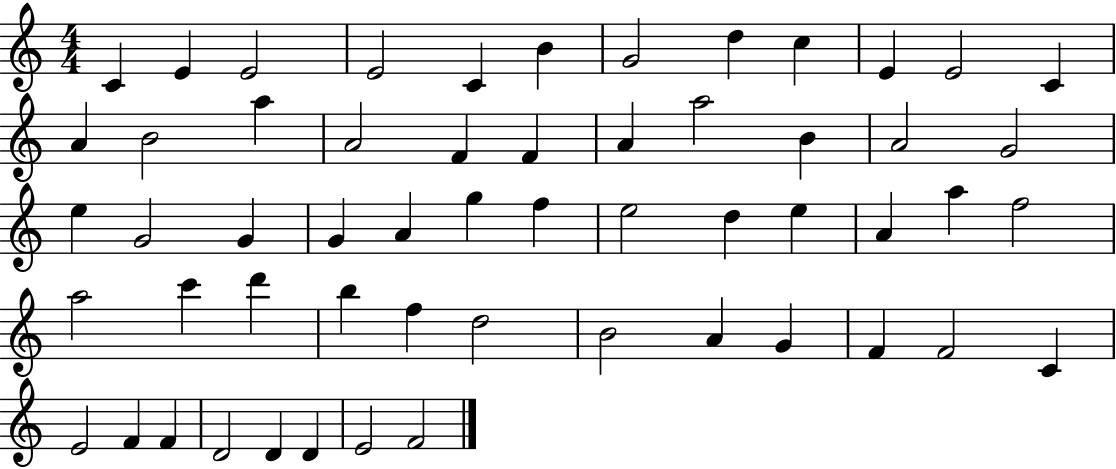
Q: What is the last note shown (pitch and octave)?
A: F4